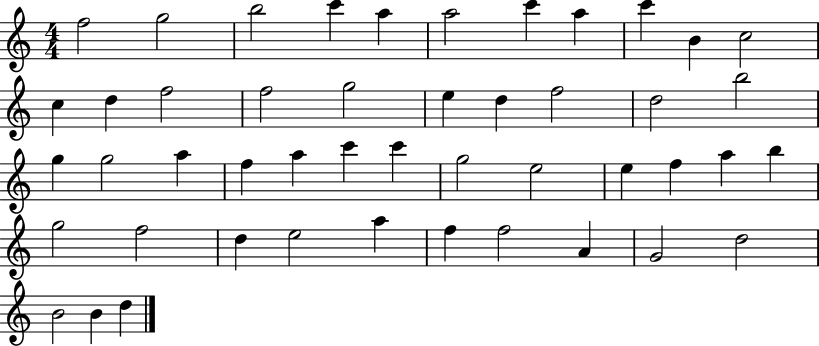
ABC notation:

X:1
T:
M:4/4
L:1/8
K:C
f4 g4 | b4 c'2 a2 | a4 c'2 a2 | c'2 B2 c4 |
c2 d2 f4 | f4 g4 | e2 d2 f4 | d4 b4 |
g2 g4 a2 | f2 a2 c'2 c'2 | g4 e4 | e2 f2 a2 b2 |
g4 f4 | d2 e4 a2 | f2 f4 A2 | G4 d4 |
B4 B2 d2 |]